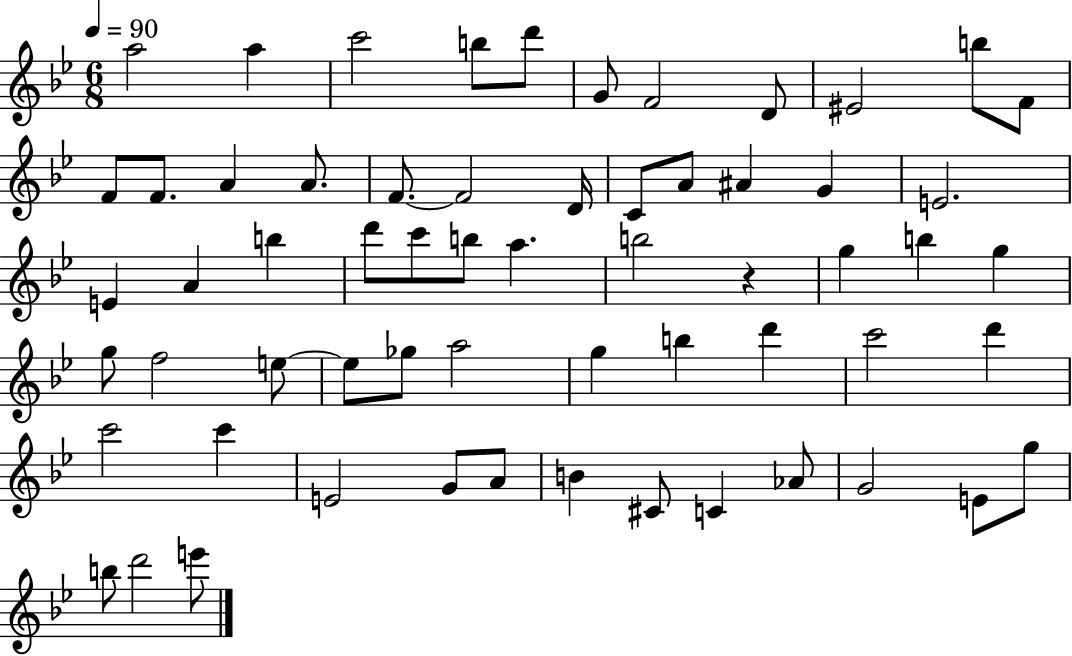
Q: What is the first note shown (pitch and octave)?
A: A5